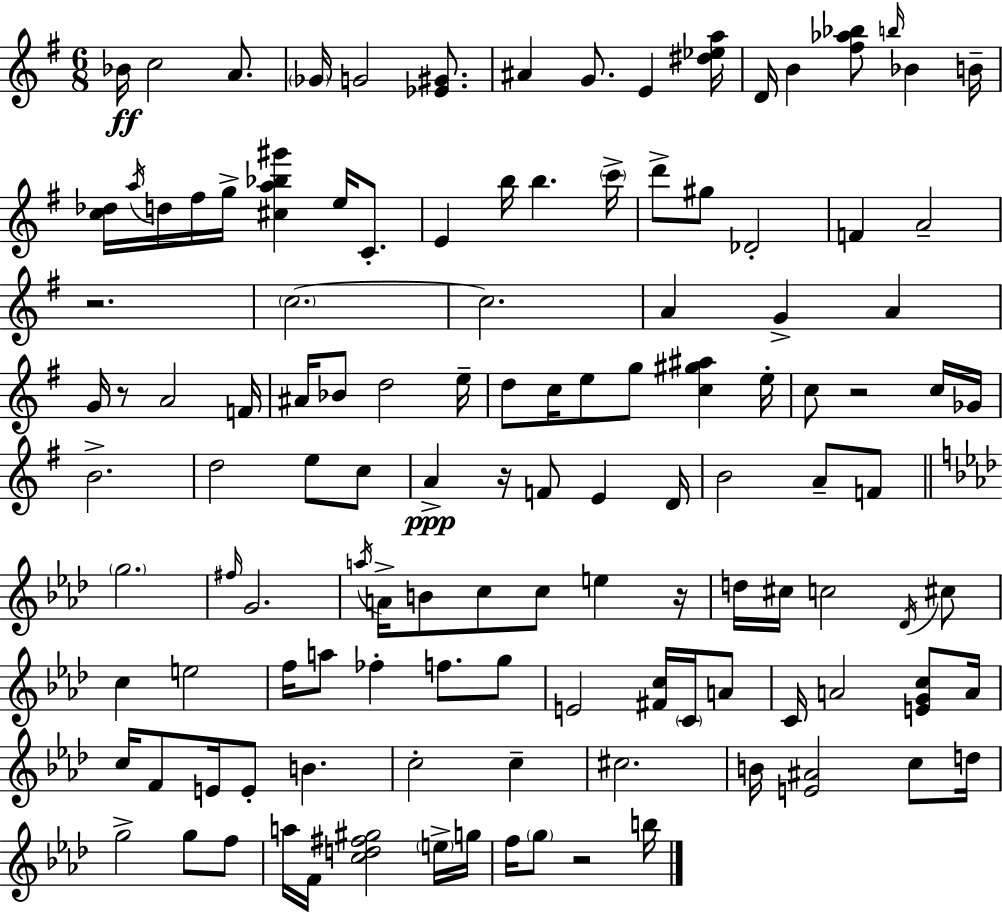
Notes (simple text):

Bb4/s C5/h A4/e. Gb4/s G4/h [Eb4,G#4]/e. A#4/q G4/e. E4/q [D#5,Eb5,A5]/s D4/s B4/q [F#5,Ab5,Bb5]/e {B5/s} Bb4/q B4/s [C5,Db5]/s {A5/s} D5/s F#5/s G5/s [C#5,A5,Bb5,G#6]/q E5/s C4/e. E4/q B5/s B5/q. C6/s D6/e G#5/e Db4/h F4/q A4/h R/h. C5/h. C5/h. A4/q G4/q A4/q G4/s R/e A4/h F4/s A#4/s Bb4/e D5/h E5/s D5/e C5/s E5/e G5/e [C5,G#5,A#5]/q E5/s C5/e R/h C5/s Gb4/s B4/h. D5/h E5/e C5/e A4/q R/s F4/e E4/q D4/s B4/h A4/e F4/e G5/h. {F#5/s} G4/h. {A5/s} A4/s B4/e C5/e C5/e E5/q R/s D5/s C#5/s C5/h {Db4/s} C#5/e C5/q E5/h F5/s A5/e Fb5/q F5/e. G5/e E4/h [F#4,C5]/s C4/s A4/e C4/s A4/h [E4,G4,C5]/e A4/s C5/s F4/e E4/s E4/e B4/q. C5/h C5/q C#5/h. B4/s [E4,A#4]/h C5/e D5/s G5/h G5/e F5/e A5/s F4/s [C5,D5,F#5,G#5]/h E5/s G5/s F5/s G5/e R/h B5/s